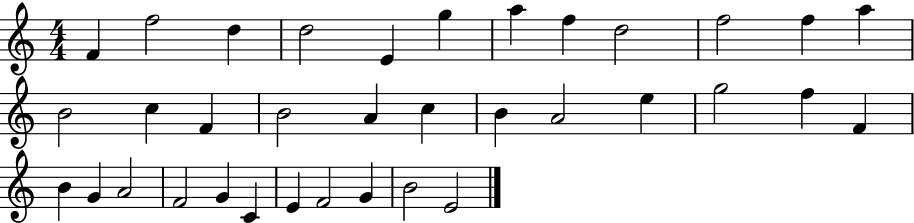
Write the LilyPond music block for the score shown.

{
  \clef treble
  \numericTimeSignature
  \time 4/4
  \key c \major
  f'4 f''2 d''4 | d''2 e'4 g''4 | a''4 f''4 d''2 | f''2 f''4 a''4 | \break b'2 c''4 f'4 | b'2 a'4 c''4 | b'4 a'2 e''4 | g''2 f''4 f'4 | \break b'4 g'4 a'2 | f'2 g'4 c'4 | e'4 f'2 g'4 | b'2 e'2 | \break \bar "|."
}